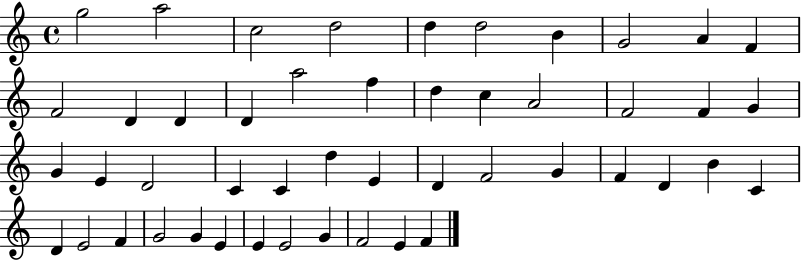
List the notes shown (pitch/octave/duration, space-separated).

G5/h A5/h C5/h D5/h D5/q D5/h B4/q G4/h A4/q F4/q F4/h D4/q D4/q D4/q A5/h F5/q D5/q C5/q A4/h F4/h F4/q G4/q G4/q E4/q D4/h C4/q C4/q D5/q E4/q D4/q F4/h G4/q F4/q D4/q B4/q C4/q D4/q E4/h F4/q G4/h G4/q E4/q E4/q E4/h G4/q F4/h E4/q F4/q